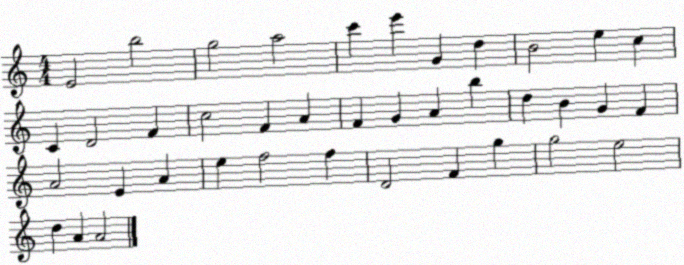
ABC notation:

X:1
T:
M:4/4
L:1/8
K:C
E4 b4 | g4 a4 | c'2 e'2 G2 d2 | B4 e2 c2 |
C2 D4 F2 | c4 F2 A2 | F2 G2 A2 b2 | d2 B2 G2 F2 |
A4 E2 A2 | e2 f4 f2 | D4 F2 g2 | g4 e4 |
d2 A2 A4 |]